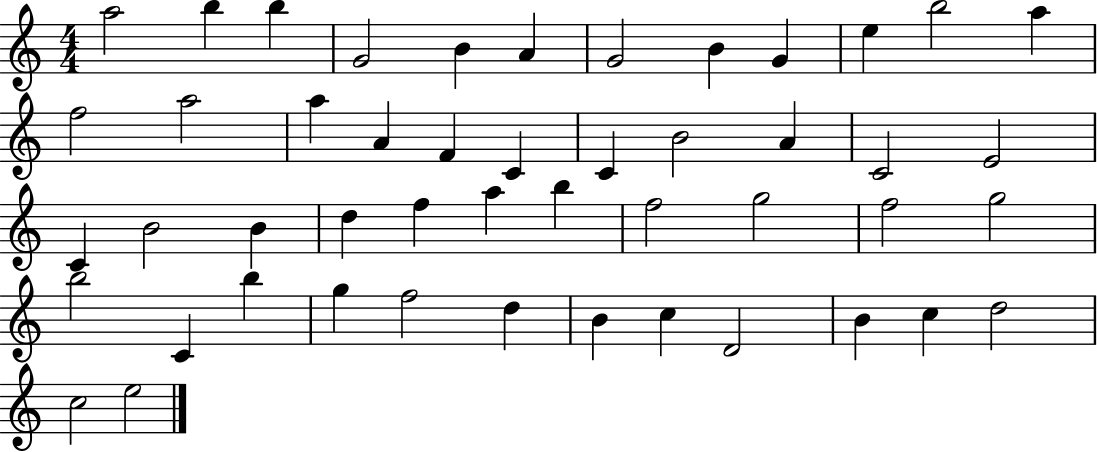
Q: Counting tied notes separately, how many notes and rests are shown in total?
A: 48